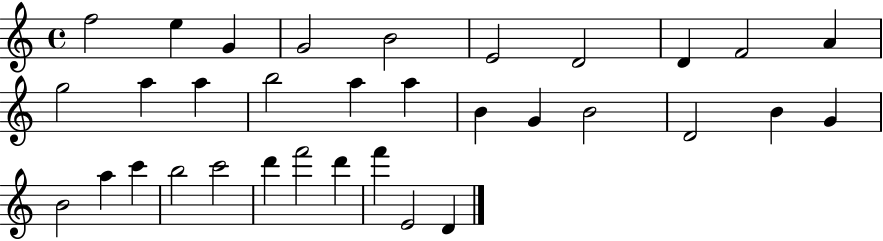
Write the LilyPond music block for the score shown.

{
  \clef treble
  \time 4/4
  \defaultTimeSignature
  \key c \major
  f''2 e''4 g'4 | g'2 b'2 | e'2 d'2 | d'4 f'2 a'4 | \break g''2 a''4 a''4 | b''2 a''4 a''4 | b'4 g'4 b'2 | d'2 b'4 g'4 | \break b'2 a''4 c'''4 | b''2 c'''2 | d'''4 f'''2 d'''4 | f'''4 e'2 d'4 | \break \bar "|."
}